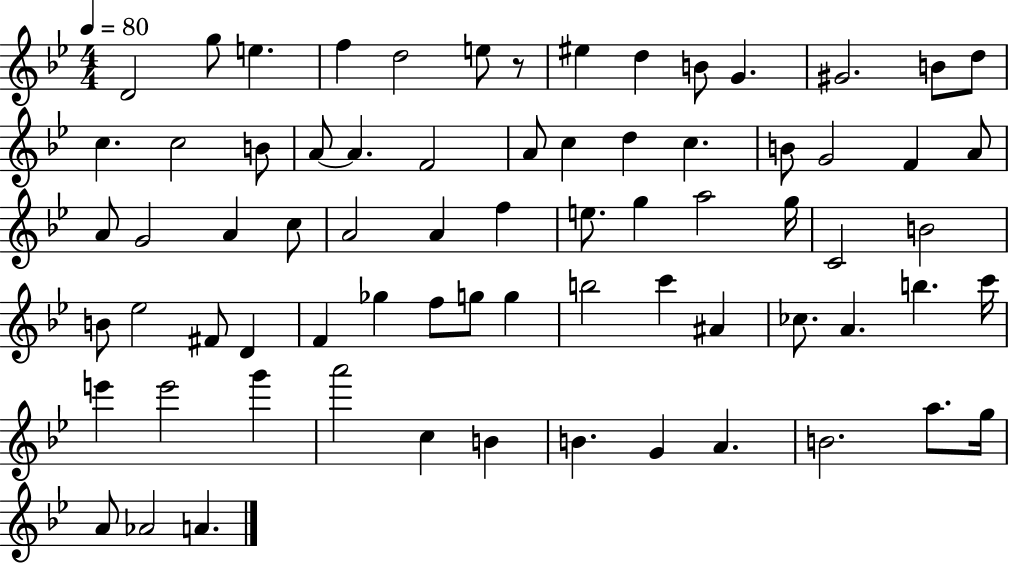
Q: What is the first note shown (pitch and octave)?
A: D4